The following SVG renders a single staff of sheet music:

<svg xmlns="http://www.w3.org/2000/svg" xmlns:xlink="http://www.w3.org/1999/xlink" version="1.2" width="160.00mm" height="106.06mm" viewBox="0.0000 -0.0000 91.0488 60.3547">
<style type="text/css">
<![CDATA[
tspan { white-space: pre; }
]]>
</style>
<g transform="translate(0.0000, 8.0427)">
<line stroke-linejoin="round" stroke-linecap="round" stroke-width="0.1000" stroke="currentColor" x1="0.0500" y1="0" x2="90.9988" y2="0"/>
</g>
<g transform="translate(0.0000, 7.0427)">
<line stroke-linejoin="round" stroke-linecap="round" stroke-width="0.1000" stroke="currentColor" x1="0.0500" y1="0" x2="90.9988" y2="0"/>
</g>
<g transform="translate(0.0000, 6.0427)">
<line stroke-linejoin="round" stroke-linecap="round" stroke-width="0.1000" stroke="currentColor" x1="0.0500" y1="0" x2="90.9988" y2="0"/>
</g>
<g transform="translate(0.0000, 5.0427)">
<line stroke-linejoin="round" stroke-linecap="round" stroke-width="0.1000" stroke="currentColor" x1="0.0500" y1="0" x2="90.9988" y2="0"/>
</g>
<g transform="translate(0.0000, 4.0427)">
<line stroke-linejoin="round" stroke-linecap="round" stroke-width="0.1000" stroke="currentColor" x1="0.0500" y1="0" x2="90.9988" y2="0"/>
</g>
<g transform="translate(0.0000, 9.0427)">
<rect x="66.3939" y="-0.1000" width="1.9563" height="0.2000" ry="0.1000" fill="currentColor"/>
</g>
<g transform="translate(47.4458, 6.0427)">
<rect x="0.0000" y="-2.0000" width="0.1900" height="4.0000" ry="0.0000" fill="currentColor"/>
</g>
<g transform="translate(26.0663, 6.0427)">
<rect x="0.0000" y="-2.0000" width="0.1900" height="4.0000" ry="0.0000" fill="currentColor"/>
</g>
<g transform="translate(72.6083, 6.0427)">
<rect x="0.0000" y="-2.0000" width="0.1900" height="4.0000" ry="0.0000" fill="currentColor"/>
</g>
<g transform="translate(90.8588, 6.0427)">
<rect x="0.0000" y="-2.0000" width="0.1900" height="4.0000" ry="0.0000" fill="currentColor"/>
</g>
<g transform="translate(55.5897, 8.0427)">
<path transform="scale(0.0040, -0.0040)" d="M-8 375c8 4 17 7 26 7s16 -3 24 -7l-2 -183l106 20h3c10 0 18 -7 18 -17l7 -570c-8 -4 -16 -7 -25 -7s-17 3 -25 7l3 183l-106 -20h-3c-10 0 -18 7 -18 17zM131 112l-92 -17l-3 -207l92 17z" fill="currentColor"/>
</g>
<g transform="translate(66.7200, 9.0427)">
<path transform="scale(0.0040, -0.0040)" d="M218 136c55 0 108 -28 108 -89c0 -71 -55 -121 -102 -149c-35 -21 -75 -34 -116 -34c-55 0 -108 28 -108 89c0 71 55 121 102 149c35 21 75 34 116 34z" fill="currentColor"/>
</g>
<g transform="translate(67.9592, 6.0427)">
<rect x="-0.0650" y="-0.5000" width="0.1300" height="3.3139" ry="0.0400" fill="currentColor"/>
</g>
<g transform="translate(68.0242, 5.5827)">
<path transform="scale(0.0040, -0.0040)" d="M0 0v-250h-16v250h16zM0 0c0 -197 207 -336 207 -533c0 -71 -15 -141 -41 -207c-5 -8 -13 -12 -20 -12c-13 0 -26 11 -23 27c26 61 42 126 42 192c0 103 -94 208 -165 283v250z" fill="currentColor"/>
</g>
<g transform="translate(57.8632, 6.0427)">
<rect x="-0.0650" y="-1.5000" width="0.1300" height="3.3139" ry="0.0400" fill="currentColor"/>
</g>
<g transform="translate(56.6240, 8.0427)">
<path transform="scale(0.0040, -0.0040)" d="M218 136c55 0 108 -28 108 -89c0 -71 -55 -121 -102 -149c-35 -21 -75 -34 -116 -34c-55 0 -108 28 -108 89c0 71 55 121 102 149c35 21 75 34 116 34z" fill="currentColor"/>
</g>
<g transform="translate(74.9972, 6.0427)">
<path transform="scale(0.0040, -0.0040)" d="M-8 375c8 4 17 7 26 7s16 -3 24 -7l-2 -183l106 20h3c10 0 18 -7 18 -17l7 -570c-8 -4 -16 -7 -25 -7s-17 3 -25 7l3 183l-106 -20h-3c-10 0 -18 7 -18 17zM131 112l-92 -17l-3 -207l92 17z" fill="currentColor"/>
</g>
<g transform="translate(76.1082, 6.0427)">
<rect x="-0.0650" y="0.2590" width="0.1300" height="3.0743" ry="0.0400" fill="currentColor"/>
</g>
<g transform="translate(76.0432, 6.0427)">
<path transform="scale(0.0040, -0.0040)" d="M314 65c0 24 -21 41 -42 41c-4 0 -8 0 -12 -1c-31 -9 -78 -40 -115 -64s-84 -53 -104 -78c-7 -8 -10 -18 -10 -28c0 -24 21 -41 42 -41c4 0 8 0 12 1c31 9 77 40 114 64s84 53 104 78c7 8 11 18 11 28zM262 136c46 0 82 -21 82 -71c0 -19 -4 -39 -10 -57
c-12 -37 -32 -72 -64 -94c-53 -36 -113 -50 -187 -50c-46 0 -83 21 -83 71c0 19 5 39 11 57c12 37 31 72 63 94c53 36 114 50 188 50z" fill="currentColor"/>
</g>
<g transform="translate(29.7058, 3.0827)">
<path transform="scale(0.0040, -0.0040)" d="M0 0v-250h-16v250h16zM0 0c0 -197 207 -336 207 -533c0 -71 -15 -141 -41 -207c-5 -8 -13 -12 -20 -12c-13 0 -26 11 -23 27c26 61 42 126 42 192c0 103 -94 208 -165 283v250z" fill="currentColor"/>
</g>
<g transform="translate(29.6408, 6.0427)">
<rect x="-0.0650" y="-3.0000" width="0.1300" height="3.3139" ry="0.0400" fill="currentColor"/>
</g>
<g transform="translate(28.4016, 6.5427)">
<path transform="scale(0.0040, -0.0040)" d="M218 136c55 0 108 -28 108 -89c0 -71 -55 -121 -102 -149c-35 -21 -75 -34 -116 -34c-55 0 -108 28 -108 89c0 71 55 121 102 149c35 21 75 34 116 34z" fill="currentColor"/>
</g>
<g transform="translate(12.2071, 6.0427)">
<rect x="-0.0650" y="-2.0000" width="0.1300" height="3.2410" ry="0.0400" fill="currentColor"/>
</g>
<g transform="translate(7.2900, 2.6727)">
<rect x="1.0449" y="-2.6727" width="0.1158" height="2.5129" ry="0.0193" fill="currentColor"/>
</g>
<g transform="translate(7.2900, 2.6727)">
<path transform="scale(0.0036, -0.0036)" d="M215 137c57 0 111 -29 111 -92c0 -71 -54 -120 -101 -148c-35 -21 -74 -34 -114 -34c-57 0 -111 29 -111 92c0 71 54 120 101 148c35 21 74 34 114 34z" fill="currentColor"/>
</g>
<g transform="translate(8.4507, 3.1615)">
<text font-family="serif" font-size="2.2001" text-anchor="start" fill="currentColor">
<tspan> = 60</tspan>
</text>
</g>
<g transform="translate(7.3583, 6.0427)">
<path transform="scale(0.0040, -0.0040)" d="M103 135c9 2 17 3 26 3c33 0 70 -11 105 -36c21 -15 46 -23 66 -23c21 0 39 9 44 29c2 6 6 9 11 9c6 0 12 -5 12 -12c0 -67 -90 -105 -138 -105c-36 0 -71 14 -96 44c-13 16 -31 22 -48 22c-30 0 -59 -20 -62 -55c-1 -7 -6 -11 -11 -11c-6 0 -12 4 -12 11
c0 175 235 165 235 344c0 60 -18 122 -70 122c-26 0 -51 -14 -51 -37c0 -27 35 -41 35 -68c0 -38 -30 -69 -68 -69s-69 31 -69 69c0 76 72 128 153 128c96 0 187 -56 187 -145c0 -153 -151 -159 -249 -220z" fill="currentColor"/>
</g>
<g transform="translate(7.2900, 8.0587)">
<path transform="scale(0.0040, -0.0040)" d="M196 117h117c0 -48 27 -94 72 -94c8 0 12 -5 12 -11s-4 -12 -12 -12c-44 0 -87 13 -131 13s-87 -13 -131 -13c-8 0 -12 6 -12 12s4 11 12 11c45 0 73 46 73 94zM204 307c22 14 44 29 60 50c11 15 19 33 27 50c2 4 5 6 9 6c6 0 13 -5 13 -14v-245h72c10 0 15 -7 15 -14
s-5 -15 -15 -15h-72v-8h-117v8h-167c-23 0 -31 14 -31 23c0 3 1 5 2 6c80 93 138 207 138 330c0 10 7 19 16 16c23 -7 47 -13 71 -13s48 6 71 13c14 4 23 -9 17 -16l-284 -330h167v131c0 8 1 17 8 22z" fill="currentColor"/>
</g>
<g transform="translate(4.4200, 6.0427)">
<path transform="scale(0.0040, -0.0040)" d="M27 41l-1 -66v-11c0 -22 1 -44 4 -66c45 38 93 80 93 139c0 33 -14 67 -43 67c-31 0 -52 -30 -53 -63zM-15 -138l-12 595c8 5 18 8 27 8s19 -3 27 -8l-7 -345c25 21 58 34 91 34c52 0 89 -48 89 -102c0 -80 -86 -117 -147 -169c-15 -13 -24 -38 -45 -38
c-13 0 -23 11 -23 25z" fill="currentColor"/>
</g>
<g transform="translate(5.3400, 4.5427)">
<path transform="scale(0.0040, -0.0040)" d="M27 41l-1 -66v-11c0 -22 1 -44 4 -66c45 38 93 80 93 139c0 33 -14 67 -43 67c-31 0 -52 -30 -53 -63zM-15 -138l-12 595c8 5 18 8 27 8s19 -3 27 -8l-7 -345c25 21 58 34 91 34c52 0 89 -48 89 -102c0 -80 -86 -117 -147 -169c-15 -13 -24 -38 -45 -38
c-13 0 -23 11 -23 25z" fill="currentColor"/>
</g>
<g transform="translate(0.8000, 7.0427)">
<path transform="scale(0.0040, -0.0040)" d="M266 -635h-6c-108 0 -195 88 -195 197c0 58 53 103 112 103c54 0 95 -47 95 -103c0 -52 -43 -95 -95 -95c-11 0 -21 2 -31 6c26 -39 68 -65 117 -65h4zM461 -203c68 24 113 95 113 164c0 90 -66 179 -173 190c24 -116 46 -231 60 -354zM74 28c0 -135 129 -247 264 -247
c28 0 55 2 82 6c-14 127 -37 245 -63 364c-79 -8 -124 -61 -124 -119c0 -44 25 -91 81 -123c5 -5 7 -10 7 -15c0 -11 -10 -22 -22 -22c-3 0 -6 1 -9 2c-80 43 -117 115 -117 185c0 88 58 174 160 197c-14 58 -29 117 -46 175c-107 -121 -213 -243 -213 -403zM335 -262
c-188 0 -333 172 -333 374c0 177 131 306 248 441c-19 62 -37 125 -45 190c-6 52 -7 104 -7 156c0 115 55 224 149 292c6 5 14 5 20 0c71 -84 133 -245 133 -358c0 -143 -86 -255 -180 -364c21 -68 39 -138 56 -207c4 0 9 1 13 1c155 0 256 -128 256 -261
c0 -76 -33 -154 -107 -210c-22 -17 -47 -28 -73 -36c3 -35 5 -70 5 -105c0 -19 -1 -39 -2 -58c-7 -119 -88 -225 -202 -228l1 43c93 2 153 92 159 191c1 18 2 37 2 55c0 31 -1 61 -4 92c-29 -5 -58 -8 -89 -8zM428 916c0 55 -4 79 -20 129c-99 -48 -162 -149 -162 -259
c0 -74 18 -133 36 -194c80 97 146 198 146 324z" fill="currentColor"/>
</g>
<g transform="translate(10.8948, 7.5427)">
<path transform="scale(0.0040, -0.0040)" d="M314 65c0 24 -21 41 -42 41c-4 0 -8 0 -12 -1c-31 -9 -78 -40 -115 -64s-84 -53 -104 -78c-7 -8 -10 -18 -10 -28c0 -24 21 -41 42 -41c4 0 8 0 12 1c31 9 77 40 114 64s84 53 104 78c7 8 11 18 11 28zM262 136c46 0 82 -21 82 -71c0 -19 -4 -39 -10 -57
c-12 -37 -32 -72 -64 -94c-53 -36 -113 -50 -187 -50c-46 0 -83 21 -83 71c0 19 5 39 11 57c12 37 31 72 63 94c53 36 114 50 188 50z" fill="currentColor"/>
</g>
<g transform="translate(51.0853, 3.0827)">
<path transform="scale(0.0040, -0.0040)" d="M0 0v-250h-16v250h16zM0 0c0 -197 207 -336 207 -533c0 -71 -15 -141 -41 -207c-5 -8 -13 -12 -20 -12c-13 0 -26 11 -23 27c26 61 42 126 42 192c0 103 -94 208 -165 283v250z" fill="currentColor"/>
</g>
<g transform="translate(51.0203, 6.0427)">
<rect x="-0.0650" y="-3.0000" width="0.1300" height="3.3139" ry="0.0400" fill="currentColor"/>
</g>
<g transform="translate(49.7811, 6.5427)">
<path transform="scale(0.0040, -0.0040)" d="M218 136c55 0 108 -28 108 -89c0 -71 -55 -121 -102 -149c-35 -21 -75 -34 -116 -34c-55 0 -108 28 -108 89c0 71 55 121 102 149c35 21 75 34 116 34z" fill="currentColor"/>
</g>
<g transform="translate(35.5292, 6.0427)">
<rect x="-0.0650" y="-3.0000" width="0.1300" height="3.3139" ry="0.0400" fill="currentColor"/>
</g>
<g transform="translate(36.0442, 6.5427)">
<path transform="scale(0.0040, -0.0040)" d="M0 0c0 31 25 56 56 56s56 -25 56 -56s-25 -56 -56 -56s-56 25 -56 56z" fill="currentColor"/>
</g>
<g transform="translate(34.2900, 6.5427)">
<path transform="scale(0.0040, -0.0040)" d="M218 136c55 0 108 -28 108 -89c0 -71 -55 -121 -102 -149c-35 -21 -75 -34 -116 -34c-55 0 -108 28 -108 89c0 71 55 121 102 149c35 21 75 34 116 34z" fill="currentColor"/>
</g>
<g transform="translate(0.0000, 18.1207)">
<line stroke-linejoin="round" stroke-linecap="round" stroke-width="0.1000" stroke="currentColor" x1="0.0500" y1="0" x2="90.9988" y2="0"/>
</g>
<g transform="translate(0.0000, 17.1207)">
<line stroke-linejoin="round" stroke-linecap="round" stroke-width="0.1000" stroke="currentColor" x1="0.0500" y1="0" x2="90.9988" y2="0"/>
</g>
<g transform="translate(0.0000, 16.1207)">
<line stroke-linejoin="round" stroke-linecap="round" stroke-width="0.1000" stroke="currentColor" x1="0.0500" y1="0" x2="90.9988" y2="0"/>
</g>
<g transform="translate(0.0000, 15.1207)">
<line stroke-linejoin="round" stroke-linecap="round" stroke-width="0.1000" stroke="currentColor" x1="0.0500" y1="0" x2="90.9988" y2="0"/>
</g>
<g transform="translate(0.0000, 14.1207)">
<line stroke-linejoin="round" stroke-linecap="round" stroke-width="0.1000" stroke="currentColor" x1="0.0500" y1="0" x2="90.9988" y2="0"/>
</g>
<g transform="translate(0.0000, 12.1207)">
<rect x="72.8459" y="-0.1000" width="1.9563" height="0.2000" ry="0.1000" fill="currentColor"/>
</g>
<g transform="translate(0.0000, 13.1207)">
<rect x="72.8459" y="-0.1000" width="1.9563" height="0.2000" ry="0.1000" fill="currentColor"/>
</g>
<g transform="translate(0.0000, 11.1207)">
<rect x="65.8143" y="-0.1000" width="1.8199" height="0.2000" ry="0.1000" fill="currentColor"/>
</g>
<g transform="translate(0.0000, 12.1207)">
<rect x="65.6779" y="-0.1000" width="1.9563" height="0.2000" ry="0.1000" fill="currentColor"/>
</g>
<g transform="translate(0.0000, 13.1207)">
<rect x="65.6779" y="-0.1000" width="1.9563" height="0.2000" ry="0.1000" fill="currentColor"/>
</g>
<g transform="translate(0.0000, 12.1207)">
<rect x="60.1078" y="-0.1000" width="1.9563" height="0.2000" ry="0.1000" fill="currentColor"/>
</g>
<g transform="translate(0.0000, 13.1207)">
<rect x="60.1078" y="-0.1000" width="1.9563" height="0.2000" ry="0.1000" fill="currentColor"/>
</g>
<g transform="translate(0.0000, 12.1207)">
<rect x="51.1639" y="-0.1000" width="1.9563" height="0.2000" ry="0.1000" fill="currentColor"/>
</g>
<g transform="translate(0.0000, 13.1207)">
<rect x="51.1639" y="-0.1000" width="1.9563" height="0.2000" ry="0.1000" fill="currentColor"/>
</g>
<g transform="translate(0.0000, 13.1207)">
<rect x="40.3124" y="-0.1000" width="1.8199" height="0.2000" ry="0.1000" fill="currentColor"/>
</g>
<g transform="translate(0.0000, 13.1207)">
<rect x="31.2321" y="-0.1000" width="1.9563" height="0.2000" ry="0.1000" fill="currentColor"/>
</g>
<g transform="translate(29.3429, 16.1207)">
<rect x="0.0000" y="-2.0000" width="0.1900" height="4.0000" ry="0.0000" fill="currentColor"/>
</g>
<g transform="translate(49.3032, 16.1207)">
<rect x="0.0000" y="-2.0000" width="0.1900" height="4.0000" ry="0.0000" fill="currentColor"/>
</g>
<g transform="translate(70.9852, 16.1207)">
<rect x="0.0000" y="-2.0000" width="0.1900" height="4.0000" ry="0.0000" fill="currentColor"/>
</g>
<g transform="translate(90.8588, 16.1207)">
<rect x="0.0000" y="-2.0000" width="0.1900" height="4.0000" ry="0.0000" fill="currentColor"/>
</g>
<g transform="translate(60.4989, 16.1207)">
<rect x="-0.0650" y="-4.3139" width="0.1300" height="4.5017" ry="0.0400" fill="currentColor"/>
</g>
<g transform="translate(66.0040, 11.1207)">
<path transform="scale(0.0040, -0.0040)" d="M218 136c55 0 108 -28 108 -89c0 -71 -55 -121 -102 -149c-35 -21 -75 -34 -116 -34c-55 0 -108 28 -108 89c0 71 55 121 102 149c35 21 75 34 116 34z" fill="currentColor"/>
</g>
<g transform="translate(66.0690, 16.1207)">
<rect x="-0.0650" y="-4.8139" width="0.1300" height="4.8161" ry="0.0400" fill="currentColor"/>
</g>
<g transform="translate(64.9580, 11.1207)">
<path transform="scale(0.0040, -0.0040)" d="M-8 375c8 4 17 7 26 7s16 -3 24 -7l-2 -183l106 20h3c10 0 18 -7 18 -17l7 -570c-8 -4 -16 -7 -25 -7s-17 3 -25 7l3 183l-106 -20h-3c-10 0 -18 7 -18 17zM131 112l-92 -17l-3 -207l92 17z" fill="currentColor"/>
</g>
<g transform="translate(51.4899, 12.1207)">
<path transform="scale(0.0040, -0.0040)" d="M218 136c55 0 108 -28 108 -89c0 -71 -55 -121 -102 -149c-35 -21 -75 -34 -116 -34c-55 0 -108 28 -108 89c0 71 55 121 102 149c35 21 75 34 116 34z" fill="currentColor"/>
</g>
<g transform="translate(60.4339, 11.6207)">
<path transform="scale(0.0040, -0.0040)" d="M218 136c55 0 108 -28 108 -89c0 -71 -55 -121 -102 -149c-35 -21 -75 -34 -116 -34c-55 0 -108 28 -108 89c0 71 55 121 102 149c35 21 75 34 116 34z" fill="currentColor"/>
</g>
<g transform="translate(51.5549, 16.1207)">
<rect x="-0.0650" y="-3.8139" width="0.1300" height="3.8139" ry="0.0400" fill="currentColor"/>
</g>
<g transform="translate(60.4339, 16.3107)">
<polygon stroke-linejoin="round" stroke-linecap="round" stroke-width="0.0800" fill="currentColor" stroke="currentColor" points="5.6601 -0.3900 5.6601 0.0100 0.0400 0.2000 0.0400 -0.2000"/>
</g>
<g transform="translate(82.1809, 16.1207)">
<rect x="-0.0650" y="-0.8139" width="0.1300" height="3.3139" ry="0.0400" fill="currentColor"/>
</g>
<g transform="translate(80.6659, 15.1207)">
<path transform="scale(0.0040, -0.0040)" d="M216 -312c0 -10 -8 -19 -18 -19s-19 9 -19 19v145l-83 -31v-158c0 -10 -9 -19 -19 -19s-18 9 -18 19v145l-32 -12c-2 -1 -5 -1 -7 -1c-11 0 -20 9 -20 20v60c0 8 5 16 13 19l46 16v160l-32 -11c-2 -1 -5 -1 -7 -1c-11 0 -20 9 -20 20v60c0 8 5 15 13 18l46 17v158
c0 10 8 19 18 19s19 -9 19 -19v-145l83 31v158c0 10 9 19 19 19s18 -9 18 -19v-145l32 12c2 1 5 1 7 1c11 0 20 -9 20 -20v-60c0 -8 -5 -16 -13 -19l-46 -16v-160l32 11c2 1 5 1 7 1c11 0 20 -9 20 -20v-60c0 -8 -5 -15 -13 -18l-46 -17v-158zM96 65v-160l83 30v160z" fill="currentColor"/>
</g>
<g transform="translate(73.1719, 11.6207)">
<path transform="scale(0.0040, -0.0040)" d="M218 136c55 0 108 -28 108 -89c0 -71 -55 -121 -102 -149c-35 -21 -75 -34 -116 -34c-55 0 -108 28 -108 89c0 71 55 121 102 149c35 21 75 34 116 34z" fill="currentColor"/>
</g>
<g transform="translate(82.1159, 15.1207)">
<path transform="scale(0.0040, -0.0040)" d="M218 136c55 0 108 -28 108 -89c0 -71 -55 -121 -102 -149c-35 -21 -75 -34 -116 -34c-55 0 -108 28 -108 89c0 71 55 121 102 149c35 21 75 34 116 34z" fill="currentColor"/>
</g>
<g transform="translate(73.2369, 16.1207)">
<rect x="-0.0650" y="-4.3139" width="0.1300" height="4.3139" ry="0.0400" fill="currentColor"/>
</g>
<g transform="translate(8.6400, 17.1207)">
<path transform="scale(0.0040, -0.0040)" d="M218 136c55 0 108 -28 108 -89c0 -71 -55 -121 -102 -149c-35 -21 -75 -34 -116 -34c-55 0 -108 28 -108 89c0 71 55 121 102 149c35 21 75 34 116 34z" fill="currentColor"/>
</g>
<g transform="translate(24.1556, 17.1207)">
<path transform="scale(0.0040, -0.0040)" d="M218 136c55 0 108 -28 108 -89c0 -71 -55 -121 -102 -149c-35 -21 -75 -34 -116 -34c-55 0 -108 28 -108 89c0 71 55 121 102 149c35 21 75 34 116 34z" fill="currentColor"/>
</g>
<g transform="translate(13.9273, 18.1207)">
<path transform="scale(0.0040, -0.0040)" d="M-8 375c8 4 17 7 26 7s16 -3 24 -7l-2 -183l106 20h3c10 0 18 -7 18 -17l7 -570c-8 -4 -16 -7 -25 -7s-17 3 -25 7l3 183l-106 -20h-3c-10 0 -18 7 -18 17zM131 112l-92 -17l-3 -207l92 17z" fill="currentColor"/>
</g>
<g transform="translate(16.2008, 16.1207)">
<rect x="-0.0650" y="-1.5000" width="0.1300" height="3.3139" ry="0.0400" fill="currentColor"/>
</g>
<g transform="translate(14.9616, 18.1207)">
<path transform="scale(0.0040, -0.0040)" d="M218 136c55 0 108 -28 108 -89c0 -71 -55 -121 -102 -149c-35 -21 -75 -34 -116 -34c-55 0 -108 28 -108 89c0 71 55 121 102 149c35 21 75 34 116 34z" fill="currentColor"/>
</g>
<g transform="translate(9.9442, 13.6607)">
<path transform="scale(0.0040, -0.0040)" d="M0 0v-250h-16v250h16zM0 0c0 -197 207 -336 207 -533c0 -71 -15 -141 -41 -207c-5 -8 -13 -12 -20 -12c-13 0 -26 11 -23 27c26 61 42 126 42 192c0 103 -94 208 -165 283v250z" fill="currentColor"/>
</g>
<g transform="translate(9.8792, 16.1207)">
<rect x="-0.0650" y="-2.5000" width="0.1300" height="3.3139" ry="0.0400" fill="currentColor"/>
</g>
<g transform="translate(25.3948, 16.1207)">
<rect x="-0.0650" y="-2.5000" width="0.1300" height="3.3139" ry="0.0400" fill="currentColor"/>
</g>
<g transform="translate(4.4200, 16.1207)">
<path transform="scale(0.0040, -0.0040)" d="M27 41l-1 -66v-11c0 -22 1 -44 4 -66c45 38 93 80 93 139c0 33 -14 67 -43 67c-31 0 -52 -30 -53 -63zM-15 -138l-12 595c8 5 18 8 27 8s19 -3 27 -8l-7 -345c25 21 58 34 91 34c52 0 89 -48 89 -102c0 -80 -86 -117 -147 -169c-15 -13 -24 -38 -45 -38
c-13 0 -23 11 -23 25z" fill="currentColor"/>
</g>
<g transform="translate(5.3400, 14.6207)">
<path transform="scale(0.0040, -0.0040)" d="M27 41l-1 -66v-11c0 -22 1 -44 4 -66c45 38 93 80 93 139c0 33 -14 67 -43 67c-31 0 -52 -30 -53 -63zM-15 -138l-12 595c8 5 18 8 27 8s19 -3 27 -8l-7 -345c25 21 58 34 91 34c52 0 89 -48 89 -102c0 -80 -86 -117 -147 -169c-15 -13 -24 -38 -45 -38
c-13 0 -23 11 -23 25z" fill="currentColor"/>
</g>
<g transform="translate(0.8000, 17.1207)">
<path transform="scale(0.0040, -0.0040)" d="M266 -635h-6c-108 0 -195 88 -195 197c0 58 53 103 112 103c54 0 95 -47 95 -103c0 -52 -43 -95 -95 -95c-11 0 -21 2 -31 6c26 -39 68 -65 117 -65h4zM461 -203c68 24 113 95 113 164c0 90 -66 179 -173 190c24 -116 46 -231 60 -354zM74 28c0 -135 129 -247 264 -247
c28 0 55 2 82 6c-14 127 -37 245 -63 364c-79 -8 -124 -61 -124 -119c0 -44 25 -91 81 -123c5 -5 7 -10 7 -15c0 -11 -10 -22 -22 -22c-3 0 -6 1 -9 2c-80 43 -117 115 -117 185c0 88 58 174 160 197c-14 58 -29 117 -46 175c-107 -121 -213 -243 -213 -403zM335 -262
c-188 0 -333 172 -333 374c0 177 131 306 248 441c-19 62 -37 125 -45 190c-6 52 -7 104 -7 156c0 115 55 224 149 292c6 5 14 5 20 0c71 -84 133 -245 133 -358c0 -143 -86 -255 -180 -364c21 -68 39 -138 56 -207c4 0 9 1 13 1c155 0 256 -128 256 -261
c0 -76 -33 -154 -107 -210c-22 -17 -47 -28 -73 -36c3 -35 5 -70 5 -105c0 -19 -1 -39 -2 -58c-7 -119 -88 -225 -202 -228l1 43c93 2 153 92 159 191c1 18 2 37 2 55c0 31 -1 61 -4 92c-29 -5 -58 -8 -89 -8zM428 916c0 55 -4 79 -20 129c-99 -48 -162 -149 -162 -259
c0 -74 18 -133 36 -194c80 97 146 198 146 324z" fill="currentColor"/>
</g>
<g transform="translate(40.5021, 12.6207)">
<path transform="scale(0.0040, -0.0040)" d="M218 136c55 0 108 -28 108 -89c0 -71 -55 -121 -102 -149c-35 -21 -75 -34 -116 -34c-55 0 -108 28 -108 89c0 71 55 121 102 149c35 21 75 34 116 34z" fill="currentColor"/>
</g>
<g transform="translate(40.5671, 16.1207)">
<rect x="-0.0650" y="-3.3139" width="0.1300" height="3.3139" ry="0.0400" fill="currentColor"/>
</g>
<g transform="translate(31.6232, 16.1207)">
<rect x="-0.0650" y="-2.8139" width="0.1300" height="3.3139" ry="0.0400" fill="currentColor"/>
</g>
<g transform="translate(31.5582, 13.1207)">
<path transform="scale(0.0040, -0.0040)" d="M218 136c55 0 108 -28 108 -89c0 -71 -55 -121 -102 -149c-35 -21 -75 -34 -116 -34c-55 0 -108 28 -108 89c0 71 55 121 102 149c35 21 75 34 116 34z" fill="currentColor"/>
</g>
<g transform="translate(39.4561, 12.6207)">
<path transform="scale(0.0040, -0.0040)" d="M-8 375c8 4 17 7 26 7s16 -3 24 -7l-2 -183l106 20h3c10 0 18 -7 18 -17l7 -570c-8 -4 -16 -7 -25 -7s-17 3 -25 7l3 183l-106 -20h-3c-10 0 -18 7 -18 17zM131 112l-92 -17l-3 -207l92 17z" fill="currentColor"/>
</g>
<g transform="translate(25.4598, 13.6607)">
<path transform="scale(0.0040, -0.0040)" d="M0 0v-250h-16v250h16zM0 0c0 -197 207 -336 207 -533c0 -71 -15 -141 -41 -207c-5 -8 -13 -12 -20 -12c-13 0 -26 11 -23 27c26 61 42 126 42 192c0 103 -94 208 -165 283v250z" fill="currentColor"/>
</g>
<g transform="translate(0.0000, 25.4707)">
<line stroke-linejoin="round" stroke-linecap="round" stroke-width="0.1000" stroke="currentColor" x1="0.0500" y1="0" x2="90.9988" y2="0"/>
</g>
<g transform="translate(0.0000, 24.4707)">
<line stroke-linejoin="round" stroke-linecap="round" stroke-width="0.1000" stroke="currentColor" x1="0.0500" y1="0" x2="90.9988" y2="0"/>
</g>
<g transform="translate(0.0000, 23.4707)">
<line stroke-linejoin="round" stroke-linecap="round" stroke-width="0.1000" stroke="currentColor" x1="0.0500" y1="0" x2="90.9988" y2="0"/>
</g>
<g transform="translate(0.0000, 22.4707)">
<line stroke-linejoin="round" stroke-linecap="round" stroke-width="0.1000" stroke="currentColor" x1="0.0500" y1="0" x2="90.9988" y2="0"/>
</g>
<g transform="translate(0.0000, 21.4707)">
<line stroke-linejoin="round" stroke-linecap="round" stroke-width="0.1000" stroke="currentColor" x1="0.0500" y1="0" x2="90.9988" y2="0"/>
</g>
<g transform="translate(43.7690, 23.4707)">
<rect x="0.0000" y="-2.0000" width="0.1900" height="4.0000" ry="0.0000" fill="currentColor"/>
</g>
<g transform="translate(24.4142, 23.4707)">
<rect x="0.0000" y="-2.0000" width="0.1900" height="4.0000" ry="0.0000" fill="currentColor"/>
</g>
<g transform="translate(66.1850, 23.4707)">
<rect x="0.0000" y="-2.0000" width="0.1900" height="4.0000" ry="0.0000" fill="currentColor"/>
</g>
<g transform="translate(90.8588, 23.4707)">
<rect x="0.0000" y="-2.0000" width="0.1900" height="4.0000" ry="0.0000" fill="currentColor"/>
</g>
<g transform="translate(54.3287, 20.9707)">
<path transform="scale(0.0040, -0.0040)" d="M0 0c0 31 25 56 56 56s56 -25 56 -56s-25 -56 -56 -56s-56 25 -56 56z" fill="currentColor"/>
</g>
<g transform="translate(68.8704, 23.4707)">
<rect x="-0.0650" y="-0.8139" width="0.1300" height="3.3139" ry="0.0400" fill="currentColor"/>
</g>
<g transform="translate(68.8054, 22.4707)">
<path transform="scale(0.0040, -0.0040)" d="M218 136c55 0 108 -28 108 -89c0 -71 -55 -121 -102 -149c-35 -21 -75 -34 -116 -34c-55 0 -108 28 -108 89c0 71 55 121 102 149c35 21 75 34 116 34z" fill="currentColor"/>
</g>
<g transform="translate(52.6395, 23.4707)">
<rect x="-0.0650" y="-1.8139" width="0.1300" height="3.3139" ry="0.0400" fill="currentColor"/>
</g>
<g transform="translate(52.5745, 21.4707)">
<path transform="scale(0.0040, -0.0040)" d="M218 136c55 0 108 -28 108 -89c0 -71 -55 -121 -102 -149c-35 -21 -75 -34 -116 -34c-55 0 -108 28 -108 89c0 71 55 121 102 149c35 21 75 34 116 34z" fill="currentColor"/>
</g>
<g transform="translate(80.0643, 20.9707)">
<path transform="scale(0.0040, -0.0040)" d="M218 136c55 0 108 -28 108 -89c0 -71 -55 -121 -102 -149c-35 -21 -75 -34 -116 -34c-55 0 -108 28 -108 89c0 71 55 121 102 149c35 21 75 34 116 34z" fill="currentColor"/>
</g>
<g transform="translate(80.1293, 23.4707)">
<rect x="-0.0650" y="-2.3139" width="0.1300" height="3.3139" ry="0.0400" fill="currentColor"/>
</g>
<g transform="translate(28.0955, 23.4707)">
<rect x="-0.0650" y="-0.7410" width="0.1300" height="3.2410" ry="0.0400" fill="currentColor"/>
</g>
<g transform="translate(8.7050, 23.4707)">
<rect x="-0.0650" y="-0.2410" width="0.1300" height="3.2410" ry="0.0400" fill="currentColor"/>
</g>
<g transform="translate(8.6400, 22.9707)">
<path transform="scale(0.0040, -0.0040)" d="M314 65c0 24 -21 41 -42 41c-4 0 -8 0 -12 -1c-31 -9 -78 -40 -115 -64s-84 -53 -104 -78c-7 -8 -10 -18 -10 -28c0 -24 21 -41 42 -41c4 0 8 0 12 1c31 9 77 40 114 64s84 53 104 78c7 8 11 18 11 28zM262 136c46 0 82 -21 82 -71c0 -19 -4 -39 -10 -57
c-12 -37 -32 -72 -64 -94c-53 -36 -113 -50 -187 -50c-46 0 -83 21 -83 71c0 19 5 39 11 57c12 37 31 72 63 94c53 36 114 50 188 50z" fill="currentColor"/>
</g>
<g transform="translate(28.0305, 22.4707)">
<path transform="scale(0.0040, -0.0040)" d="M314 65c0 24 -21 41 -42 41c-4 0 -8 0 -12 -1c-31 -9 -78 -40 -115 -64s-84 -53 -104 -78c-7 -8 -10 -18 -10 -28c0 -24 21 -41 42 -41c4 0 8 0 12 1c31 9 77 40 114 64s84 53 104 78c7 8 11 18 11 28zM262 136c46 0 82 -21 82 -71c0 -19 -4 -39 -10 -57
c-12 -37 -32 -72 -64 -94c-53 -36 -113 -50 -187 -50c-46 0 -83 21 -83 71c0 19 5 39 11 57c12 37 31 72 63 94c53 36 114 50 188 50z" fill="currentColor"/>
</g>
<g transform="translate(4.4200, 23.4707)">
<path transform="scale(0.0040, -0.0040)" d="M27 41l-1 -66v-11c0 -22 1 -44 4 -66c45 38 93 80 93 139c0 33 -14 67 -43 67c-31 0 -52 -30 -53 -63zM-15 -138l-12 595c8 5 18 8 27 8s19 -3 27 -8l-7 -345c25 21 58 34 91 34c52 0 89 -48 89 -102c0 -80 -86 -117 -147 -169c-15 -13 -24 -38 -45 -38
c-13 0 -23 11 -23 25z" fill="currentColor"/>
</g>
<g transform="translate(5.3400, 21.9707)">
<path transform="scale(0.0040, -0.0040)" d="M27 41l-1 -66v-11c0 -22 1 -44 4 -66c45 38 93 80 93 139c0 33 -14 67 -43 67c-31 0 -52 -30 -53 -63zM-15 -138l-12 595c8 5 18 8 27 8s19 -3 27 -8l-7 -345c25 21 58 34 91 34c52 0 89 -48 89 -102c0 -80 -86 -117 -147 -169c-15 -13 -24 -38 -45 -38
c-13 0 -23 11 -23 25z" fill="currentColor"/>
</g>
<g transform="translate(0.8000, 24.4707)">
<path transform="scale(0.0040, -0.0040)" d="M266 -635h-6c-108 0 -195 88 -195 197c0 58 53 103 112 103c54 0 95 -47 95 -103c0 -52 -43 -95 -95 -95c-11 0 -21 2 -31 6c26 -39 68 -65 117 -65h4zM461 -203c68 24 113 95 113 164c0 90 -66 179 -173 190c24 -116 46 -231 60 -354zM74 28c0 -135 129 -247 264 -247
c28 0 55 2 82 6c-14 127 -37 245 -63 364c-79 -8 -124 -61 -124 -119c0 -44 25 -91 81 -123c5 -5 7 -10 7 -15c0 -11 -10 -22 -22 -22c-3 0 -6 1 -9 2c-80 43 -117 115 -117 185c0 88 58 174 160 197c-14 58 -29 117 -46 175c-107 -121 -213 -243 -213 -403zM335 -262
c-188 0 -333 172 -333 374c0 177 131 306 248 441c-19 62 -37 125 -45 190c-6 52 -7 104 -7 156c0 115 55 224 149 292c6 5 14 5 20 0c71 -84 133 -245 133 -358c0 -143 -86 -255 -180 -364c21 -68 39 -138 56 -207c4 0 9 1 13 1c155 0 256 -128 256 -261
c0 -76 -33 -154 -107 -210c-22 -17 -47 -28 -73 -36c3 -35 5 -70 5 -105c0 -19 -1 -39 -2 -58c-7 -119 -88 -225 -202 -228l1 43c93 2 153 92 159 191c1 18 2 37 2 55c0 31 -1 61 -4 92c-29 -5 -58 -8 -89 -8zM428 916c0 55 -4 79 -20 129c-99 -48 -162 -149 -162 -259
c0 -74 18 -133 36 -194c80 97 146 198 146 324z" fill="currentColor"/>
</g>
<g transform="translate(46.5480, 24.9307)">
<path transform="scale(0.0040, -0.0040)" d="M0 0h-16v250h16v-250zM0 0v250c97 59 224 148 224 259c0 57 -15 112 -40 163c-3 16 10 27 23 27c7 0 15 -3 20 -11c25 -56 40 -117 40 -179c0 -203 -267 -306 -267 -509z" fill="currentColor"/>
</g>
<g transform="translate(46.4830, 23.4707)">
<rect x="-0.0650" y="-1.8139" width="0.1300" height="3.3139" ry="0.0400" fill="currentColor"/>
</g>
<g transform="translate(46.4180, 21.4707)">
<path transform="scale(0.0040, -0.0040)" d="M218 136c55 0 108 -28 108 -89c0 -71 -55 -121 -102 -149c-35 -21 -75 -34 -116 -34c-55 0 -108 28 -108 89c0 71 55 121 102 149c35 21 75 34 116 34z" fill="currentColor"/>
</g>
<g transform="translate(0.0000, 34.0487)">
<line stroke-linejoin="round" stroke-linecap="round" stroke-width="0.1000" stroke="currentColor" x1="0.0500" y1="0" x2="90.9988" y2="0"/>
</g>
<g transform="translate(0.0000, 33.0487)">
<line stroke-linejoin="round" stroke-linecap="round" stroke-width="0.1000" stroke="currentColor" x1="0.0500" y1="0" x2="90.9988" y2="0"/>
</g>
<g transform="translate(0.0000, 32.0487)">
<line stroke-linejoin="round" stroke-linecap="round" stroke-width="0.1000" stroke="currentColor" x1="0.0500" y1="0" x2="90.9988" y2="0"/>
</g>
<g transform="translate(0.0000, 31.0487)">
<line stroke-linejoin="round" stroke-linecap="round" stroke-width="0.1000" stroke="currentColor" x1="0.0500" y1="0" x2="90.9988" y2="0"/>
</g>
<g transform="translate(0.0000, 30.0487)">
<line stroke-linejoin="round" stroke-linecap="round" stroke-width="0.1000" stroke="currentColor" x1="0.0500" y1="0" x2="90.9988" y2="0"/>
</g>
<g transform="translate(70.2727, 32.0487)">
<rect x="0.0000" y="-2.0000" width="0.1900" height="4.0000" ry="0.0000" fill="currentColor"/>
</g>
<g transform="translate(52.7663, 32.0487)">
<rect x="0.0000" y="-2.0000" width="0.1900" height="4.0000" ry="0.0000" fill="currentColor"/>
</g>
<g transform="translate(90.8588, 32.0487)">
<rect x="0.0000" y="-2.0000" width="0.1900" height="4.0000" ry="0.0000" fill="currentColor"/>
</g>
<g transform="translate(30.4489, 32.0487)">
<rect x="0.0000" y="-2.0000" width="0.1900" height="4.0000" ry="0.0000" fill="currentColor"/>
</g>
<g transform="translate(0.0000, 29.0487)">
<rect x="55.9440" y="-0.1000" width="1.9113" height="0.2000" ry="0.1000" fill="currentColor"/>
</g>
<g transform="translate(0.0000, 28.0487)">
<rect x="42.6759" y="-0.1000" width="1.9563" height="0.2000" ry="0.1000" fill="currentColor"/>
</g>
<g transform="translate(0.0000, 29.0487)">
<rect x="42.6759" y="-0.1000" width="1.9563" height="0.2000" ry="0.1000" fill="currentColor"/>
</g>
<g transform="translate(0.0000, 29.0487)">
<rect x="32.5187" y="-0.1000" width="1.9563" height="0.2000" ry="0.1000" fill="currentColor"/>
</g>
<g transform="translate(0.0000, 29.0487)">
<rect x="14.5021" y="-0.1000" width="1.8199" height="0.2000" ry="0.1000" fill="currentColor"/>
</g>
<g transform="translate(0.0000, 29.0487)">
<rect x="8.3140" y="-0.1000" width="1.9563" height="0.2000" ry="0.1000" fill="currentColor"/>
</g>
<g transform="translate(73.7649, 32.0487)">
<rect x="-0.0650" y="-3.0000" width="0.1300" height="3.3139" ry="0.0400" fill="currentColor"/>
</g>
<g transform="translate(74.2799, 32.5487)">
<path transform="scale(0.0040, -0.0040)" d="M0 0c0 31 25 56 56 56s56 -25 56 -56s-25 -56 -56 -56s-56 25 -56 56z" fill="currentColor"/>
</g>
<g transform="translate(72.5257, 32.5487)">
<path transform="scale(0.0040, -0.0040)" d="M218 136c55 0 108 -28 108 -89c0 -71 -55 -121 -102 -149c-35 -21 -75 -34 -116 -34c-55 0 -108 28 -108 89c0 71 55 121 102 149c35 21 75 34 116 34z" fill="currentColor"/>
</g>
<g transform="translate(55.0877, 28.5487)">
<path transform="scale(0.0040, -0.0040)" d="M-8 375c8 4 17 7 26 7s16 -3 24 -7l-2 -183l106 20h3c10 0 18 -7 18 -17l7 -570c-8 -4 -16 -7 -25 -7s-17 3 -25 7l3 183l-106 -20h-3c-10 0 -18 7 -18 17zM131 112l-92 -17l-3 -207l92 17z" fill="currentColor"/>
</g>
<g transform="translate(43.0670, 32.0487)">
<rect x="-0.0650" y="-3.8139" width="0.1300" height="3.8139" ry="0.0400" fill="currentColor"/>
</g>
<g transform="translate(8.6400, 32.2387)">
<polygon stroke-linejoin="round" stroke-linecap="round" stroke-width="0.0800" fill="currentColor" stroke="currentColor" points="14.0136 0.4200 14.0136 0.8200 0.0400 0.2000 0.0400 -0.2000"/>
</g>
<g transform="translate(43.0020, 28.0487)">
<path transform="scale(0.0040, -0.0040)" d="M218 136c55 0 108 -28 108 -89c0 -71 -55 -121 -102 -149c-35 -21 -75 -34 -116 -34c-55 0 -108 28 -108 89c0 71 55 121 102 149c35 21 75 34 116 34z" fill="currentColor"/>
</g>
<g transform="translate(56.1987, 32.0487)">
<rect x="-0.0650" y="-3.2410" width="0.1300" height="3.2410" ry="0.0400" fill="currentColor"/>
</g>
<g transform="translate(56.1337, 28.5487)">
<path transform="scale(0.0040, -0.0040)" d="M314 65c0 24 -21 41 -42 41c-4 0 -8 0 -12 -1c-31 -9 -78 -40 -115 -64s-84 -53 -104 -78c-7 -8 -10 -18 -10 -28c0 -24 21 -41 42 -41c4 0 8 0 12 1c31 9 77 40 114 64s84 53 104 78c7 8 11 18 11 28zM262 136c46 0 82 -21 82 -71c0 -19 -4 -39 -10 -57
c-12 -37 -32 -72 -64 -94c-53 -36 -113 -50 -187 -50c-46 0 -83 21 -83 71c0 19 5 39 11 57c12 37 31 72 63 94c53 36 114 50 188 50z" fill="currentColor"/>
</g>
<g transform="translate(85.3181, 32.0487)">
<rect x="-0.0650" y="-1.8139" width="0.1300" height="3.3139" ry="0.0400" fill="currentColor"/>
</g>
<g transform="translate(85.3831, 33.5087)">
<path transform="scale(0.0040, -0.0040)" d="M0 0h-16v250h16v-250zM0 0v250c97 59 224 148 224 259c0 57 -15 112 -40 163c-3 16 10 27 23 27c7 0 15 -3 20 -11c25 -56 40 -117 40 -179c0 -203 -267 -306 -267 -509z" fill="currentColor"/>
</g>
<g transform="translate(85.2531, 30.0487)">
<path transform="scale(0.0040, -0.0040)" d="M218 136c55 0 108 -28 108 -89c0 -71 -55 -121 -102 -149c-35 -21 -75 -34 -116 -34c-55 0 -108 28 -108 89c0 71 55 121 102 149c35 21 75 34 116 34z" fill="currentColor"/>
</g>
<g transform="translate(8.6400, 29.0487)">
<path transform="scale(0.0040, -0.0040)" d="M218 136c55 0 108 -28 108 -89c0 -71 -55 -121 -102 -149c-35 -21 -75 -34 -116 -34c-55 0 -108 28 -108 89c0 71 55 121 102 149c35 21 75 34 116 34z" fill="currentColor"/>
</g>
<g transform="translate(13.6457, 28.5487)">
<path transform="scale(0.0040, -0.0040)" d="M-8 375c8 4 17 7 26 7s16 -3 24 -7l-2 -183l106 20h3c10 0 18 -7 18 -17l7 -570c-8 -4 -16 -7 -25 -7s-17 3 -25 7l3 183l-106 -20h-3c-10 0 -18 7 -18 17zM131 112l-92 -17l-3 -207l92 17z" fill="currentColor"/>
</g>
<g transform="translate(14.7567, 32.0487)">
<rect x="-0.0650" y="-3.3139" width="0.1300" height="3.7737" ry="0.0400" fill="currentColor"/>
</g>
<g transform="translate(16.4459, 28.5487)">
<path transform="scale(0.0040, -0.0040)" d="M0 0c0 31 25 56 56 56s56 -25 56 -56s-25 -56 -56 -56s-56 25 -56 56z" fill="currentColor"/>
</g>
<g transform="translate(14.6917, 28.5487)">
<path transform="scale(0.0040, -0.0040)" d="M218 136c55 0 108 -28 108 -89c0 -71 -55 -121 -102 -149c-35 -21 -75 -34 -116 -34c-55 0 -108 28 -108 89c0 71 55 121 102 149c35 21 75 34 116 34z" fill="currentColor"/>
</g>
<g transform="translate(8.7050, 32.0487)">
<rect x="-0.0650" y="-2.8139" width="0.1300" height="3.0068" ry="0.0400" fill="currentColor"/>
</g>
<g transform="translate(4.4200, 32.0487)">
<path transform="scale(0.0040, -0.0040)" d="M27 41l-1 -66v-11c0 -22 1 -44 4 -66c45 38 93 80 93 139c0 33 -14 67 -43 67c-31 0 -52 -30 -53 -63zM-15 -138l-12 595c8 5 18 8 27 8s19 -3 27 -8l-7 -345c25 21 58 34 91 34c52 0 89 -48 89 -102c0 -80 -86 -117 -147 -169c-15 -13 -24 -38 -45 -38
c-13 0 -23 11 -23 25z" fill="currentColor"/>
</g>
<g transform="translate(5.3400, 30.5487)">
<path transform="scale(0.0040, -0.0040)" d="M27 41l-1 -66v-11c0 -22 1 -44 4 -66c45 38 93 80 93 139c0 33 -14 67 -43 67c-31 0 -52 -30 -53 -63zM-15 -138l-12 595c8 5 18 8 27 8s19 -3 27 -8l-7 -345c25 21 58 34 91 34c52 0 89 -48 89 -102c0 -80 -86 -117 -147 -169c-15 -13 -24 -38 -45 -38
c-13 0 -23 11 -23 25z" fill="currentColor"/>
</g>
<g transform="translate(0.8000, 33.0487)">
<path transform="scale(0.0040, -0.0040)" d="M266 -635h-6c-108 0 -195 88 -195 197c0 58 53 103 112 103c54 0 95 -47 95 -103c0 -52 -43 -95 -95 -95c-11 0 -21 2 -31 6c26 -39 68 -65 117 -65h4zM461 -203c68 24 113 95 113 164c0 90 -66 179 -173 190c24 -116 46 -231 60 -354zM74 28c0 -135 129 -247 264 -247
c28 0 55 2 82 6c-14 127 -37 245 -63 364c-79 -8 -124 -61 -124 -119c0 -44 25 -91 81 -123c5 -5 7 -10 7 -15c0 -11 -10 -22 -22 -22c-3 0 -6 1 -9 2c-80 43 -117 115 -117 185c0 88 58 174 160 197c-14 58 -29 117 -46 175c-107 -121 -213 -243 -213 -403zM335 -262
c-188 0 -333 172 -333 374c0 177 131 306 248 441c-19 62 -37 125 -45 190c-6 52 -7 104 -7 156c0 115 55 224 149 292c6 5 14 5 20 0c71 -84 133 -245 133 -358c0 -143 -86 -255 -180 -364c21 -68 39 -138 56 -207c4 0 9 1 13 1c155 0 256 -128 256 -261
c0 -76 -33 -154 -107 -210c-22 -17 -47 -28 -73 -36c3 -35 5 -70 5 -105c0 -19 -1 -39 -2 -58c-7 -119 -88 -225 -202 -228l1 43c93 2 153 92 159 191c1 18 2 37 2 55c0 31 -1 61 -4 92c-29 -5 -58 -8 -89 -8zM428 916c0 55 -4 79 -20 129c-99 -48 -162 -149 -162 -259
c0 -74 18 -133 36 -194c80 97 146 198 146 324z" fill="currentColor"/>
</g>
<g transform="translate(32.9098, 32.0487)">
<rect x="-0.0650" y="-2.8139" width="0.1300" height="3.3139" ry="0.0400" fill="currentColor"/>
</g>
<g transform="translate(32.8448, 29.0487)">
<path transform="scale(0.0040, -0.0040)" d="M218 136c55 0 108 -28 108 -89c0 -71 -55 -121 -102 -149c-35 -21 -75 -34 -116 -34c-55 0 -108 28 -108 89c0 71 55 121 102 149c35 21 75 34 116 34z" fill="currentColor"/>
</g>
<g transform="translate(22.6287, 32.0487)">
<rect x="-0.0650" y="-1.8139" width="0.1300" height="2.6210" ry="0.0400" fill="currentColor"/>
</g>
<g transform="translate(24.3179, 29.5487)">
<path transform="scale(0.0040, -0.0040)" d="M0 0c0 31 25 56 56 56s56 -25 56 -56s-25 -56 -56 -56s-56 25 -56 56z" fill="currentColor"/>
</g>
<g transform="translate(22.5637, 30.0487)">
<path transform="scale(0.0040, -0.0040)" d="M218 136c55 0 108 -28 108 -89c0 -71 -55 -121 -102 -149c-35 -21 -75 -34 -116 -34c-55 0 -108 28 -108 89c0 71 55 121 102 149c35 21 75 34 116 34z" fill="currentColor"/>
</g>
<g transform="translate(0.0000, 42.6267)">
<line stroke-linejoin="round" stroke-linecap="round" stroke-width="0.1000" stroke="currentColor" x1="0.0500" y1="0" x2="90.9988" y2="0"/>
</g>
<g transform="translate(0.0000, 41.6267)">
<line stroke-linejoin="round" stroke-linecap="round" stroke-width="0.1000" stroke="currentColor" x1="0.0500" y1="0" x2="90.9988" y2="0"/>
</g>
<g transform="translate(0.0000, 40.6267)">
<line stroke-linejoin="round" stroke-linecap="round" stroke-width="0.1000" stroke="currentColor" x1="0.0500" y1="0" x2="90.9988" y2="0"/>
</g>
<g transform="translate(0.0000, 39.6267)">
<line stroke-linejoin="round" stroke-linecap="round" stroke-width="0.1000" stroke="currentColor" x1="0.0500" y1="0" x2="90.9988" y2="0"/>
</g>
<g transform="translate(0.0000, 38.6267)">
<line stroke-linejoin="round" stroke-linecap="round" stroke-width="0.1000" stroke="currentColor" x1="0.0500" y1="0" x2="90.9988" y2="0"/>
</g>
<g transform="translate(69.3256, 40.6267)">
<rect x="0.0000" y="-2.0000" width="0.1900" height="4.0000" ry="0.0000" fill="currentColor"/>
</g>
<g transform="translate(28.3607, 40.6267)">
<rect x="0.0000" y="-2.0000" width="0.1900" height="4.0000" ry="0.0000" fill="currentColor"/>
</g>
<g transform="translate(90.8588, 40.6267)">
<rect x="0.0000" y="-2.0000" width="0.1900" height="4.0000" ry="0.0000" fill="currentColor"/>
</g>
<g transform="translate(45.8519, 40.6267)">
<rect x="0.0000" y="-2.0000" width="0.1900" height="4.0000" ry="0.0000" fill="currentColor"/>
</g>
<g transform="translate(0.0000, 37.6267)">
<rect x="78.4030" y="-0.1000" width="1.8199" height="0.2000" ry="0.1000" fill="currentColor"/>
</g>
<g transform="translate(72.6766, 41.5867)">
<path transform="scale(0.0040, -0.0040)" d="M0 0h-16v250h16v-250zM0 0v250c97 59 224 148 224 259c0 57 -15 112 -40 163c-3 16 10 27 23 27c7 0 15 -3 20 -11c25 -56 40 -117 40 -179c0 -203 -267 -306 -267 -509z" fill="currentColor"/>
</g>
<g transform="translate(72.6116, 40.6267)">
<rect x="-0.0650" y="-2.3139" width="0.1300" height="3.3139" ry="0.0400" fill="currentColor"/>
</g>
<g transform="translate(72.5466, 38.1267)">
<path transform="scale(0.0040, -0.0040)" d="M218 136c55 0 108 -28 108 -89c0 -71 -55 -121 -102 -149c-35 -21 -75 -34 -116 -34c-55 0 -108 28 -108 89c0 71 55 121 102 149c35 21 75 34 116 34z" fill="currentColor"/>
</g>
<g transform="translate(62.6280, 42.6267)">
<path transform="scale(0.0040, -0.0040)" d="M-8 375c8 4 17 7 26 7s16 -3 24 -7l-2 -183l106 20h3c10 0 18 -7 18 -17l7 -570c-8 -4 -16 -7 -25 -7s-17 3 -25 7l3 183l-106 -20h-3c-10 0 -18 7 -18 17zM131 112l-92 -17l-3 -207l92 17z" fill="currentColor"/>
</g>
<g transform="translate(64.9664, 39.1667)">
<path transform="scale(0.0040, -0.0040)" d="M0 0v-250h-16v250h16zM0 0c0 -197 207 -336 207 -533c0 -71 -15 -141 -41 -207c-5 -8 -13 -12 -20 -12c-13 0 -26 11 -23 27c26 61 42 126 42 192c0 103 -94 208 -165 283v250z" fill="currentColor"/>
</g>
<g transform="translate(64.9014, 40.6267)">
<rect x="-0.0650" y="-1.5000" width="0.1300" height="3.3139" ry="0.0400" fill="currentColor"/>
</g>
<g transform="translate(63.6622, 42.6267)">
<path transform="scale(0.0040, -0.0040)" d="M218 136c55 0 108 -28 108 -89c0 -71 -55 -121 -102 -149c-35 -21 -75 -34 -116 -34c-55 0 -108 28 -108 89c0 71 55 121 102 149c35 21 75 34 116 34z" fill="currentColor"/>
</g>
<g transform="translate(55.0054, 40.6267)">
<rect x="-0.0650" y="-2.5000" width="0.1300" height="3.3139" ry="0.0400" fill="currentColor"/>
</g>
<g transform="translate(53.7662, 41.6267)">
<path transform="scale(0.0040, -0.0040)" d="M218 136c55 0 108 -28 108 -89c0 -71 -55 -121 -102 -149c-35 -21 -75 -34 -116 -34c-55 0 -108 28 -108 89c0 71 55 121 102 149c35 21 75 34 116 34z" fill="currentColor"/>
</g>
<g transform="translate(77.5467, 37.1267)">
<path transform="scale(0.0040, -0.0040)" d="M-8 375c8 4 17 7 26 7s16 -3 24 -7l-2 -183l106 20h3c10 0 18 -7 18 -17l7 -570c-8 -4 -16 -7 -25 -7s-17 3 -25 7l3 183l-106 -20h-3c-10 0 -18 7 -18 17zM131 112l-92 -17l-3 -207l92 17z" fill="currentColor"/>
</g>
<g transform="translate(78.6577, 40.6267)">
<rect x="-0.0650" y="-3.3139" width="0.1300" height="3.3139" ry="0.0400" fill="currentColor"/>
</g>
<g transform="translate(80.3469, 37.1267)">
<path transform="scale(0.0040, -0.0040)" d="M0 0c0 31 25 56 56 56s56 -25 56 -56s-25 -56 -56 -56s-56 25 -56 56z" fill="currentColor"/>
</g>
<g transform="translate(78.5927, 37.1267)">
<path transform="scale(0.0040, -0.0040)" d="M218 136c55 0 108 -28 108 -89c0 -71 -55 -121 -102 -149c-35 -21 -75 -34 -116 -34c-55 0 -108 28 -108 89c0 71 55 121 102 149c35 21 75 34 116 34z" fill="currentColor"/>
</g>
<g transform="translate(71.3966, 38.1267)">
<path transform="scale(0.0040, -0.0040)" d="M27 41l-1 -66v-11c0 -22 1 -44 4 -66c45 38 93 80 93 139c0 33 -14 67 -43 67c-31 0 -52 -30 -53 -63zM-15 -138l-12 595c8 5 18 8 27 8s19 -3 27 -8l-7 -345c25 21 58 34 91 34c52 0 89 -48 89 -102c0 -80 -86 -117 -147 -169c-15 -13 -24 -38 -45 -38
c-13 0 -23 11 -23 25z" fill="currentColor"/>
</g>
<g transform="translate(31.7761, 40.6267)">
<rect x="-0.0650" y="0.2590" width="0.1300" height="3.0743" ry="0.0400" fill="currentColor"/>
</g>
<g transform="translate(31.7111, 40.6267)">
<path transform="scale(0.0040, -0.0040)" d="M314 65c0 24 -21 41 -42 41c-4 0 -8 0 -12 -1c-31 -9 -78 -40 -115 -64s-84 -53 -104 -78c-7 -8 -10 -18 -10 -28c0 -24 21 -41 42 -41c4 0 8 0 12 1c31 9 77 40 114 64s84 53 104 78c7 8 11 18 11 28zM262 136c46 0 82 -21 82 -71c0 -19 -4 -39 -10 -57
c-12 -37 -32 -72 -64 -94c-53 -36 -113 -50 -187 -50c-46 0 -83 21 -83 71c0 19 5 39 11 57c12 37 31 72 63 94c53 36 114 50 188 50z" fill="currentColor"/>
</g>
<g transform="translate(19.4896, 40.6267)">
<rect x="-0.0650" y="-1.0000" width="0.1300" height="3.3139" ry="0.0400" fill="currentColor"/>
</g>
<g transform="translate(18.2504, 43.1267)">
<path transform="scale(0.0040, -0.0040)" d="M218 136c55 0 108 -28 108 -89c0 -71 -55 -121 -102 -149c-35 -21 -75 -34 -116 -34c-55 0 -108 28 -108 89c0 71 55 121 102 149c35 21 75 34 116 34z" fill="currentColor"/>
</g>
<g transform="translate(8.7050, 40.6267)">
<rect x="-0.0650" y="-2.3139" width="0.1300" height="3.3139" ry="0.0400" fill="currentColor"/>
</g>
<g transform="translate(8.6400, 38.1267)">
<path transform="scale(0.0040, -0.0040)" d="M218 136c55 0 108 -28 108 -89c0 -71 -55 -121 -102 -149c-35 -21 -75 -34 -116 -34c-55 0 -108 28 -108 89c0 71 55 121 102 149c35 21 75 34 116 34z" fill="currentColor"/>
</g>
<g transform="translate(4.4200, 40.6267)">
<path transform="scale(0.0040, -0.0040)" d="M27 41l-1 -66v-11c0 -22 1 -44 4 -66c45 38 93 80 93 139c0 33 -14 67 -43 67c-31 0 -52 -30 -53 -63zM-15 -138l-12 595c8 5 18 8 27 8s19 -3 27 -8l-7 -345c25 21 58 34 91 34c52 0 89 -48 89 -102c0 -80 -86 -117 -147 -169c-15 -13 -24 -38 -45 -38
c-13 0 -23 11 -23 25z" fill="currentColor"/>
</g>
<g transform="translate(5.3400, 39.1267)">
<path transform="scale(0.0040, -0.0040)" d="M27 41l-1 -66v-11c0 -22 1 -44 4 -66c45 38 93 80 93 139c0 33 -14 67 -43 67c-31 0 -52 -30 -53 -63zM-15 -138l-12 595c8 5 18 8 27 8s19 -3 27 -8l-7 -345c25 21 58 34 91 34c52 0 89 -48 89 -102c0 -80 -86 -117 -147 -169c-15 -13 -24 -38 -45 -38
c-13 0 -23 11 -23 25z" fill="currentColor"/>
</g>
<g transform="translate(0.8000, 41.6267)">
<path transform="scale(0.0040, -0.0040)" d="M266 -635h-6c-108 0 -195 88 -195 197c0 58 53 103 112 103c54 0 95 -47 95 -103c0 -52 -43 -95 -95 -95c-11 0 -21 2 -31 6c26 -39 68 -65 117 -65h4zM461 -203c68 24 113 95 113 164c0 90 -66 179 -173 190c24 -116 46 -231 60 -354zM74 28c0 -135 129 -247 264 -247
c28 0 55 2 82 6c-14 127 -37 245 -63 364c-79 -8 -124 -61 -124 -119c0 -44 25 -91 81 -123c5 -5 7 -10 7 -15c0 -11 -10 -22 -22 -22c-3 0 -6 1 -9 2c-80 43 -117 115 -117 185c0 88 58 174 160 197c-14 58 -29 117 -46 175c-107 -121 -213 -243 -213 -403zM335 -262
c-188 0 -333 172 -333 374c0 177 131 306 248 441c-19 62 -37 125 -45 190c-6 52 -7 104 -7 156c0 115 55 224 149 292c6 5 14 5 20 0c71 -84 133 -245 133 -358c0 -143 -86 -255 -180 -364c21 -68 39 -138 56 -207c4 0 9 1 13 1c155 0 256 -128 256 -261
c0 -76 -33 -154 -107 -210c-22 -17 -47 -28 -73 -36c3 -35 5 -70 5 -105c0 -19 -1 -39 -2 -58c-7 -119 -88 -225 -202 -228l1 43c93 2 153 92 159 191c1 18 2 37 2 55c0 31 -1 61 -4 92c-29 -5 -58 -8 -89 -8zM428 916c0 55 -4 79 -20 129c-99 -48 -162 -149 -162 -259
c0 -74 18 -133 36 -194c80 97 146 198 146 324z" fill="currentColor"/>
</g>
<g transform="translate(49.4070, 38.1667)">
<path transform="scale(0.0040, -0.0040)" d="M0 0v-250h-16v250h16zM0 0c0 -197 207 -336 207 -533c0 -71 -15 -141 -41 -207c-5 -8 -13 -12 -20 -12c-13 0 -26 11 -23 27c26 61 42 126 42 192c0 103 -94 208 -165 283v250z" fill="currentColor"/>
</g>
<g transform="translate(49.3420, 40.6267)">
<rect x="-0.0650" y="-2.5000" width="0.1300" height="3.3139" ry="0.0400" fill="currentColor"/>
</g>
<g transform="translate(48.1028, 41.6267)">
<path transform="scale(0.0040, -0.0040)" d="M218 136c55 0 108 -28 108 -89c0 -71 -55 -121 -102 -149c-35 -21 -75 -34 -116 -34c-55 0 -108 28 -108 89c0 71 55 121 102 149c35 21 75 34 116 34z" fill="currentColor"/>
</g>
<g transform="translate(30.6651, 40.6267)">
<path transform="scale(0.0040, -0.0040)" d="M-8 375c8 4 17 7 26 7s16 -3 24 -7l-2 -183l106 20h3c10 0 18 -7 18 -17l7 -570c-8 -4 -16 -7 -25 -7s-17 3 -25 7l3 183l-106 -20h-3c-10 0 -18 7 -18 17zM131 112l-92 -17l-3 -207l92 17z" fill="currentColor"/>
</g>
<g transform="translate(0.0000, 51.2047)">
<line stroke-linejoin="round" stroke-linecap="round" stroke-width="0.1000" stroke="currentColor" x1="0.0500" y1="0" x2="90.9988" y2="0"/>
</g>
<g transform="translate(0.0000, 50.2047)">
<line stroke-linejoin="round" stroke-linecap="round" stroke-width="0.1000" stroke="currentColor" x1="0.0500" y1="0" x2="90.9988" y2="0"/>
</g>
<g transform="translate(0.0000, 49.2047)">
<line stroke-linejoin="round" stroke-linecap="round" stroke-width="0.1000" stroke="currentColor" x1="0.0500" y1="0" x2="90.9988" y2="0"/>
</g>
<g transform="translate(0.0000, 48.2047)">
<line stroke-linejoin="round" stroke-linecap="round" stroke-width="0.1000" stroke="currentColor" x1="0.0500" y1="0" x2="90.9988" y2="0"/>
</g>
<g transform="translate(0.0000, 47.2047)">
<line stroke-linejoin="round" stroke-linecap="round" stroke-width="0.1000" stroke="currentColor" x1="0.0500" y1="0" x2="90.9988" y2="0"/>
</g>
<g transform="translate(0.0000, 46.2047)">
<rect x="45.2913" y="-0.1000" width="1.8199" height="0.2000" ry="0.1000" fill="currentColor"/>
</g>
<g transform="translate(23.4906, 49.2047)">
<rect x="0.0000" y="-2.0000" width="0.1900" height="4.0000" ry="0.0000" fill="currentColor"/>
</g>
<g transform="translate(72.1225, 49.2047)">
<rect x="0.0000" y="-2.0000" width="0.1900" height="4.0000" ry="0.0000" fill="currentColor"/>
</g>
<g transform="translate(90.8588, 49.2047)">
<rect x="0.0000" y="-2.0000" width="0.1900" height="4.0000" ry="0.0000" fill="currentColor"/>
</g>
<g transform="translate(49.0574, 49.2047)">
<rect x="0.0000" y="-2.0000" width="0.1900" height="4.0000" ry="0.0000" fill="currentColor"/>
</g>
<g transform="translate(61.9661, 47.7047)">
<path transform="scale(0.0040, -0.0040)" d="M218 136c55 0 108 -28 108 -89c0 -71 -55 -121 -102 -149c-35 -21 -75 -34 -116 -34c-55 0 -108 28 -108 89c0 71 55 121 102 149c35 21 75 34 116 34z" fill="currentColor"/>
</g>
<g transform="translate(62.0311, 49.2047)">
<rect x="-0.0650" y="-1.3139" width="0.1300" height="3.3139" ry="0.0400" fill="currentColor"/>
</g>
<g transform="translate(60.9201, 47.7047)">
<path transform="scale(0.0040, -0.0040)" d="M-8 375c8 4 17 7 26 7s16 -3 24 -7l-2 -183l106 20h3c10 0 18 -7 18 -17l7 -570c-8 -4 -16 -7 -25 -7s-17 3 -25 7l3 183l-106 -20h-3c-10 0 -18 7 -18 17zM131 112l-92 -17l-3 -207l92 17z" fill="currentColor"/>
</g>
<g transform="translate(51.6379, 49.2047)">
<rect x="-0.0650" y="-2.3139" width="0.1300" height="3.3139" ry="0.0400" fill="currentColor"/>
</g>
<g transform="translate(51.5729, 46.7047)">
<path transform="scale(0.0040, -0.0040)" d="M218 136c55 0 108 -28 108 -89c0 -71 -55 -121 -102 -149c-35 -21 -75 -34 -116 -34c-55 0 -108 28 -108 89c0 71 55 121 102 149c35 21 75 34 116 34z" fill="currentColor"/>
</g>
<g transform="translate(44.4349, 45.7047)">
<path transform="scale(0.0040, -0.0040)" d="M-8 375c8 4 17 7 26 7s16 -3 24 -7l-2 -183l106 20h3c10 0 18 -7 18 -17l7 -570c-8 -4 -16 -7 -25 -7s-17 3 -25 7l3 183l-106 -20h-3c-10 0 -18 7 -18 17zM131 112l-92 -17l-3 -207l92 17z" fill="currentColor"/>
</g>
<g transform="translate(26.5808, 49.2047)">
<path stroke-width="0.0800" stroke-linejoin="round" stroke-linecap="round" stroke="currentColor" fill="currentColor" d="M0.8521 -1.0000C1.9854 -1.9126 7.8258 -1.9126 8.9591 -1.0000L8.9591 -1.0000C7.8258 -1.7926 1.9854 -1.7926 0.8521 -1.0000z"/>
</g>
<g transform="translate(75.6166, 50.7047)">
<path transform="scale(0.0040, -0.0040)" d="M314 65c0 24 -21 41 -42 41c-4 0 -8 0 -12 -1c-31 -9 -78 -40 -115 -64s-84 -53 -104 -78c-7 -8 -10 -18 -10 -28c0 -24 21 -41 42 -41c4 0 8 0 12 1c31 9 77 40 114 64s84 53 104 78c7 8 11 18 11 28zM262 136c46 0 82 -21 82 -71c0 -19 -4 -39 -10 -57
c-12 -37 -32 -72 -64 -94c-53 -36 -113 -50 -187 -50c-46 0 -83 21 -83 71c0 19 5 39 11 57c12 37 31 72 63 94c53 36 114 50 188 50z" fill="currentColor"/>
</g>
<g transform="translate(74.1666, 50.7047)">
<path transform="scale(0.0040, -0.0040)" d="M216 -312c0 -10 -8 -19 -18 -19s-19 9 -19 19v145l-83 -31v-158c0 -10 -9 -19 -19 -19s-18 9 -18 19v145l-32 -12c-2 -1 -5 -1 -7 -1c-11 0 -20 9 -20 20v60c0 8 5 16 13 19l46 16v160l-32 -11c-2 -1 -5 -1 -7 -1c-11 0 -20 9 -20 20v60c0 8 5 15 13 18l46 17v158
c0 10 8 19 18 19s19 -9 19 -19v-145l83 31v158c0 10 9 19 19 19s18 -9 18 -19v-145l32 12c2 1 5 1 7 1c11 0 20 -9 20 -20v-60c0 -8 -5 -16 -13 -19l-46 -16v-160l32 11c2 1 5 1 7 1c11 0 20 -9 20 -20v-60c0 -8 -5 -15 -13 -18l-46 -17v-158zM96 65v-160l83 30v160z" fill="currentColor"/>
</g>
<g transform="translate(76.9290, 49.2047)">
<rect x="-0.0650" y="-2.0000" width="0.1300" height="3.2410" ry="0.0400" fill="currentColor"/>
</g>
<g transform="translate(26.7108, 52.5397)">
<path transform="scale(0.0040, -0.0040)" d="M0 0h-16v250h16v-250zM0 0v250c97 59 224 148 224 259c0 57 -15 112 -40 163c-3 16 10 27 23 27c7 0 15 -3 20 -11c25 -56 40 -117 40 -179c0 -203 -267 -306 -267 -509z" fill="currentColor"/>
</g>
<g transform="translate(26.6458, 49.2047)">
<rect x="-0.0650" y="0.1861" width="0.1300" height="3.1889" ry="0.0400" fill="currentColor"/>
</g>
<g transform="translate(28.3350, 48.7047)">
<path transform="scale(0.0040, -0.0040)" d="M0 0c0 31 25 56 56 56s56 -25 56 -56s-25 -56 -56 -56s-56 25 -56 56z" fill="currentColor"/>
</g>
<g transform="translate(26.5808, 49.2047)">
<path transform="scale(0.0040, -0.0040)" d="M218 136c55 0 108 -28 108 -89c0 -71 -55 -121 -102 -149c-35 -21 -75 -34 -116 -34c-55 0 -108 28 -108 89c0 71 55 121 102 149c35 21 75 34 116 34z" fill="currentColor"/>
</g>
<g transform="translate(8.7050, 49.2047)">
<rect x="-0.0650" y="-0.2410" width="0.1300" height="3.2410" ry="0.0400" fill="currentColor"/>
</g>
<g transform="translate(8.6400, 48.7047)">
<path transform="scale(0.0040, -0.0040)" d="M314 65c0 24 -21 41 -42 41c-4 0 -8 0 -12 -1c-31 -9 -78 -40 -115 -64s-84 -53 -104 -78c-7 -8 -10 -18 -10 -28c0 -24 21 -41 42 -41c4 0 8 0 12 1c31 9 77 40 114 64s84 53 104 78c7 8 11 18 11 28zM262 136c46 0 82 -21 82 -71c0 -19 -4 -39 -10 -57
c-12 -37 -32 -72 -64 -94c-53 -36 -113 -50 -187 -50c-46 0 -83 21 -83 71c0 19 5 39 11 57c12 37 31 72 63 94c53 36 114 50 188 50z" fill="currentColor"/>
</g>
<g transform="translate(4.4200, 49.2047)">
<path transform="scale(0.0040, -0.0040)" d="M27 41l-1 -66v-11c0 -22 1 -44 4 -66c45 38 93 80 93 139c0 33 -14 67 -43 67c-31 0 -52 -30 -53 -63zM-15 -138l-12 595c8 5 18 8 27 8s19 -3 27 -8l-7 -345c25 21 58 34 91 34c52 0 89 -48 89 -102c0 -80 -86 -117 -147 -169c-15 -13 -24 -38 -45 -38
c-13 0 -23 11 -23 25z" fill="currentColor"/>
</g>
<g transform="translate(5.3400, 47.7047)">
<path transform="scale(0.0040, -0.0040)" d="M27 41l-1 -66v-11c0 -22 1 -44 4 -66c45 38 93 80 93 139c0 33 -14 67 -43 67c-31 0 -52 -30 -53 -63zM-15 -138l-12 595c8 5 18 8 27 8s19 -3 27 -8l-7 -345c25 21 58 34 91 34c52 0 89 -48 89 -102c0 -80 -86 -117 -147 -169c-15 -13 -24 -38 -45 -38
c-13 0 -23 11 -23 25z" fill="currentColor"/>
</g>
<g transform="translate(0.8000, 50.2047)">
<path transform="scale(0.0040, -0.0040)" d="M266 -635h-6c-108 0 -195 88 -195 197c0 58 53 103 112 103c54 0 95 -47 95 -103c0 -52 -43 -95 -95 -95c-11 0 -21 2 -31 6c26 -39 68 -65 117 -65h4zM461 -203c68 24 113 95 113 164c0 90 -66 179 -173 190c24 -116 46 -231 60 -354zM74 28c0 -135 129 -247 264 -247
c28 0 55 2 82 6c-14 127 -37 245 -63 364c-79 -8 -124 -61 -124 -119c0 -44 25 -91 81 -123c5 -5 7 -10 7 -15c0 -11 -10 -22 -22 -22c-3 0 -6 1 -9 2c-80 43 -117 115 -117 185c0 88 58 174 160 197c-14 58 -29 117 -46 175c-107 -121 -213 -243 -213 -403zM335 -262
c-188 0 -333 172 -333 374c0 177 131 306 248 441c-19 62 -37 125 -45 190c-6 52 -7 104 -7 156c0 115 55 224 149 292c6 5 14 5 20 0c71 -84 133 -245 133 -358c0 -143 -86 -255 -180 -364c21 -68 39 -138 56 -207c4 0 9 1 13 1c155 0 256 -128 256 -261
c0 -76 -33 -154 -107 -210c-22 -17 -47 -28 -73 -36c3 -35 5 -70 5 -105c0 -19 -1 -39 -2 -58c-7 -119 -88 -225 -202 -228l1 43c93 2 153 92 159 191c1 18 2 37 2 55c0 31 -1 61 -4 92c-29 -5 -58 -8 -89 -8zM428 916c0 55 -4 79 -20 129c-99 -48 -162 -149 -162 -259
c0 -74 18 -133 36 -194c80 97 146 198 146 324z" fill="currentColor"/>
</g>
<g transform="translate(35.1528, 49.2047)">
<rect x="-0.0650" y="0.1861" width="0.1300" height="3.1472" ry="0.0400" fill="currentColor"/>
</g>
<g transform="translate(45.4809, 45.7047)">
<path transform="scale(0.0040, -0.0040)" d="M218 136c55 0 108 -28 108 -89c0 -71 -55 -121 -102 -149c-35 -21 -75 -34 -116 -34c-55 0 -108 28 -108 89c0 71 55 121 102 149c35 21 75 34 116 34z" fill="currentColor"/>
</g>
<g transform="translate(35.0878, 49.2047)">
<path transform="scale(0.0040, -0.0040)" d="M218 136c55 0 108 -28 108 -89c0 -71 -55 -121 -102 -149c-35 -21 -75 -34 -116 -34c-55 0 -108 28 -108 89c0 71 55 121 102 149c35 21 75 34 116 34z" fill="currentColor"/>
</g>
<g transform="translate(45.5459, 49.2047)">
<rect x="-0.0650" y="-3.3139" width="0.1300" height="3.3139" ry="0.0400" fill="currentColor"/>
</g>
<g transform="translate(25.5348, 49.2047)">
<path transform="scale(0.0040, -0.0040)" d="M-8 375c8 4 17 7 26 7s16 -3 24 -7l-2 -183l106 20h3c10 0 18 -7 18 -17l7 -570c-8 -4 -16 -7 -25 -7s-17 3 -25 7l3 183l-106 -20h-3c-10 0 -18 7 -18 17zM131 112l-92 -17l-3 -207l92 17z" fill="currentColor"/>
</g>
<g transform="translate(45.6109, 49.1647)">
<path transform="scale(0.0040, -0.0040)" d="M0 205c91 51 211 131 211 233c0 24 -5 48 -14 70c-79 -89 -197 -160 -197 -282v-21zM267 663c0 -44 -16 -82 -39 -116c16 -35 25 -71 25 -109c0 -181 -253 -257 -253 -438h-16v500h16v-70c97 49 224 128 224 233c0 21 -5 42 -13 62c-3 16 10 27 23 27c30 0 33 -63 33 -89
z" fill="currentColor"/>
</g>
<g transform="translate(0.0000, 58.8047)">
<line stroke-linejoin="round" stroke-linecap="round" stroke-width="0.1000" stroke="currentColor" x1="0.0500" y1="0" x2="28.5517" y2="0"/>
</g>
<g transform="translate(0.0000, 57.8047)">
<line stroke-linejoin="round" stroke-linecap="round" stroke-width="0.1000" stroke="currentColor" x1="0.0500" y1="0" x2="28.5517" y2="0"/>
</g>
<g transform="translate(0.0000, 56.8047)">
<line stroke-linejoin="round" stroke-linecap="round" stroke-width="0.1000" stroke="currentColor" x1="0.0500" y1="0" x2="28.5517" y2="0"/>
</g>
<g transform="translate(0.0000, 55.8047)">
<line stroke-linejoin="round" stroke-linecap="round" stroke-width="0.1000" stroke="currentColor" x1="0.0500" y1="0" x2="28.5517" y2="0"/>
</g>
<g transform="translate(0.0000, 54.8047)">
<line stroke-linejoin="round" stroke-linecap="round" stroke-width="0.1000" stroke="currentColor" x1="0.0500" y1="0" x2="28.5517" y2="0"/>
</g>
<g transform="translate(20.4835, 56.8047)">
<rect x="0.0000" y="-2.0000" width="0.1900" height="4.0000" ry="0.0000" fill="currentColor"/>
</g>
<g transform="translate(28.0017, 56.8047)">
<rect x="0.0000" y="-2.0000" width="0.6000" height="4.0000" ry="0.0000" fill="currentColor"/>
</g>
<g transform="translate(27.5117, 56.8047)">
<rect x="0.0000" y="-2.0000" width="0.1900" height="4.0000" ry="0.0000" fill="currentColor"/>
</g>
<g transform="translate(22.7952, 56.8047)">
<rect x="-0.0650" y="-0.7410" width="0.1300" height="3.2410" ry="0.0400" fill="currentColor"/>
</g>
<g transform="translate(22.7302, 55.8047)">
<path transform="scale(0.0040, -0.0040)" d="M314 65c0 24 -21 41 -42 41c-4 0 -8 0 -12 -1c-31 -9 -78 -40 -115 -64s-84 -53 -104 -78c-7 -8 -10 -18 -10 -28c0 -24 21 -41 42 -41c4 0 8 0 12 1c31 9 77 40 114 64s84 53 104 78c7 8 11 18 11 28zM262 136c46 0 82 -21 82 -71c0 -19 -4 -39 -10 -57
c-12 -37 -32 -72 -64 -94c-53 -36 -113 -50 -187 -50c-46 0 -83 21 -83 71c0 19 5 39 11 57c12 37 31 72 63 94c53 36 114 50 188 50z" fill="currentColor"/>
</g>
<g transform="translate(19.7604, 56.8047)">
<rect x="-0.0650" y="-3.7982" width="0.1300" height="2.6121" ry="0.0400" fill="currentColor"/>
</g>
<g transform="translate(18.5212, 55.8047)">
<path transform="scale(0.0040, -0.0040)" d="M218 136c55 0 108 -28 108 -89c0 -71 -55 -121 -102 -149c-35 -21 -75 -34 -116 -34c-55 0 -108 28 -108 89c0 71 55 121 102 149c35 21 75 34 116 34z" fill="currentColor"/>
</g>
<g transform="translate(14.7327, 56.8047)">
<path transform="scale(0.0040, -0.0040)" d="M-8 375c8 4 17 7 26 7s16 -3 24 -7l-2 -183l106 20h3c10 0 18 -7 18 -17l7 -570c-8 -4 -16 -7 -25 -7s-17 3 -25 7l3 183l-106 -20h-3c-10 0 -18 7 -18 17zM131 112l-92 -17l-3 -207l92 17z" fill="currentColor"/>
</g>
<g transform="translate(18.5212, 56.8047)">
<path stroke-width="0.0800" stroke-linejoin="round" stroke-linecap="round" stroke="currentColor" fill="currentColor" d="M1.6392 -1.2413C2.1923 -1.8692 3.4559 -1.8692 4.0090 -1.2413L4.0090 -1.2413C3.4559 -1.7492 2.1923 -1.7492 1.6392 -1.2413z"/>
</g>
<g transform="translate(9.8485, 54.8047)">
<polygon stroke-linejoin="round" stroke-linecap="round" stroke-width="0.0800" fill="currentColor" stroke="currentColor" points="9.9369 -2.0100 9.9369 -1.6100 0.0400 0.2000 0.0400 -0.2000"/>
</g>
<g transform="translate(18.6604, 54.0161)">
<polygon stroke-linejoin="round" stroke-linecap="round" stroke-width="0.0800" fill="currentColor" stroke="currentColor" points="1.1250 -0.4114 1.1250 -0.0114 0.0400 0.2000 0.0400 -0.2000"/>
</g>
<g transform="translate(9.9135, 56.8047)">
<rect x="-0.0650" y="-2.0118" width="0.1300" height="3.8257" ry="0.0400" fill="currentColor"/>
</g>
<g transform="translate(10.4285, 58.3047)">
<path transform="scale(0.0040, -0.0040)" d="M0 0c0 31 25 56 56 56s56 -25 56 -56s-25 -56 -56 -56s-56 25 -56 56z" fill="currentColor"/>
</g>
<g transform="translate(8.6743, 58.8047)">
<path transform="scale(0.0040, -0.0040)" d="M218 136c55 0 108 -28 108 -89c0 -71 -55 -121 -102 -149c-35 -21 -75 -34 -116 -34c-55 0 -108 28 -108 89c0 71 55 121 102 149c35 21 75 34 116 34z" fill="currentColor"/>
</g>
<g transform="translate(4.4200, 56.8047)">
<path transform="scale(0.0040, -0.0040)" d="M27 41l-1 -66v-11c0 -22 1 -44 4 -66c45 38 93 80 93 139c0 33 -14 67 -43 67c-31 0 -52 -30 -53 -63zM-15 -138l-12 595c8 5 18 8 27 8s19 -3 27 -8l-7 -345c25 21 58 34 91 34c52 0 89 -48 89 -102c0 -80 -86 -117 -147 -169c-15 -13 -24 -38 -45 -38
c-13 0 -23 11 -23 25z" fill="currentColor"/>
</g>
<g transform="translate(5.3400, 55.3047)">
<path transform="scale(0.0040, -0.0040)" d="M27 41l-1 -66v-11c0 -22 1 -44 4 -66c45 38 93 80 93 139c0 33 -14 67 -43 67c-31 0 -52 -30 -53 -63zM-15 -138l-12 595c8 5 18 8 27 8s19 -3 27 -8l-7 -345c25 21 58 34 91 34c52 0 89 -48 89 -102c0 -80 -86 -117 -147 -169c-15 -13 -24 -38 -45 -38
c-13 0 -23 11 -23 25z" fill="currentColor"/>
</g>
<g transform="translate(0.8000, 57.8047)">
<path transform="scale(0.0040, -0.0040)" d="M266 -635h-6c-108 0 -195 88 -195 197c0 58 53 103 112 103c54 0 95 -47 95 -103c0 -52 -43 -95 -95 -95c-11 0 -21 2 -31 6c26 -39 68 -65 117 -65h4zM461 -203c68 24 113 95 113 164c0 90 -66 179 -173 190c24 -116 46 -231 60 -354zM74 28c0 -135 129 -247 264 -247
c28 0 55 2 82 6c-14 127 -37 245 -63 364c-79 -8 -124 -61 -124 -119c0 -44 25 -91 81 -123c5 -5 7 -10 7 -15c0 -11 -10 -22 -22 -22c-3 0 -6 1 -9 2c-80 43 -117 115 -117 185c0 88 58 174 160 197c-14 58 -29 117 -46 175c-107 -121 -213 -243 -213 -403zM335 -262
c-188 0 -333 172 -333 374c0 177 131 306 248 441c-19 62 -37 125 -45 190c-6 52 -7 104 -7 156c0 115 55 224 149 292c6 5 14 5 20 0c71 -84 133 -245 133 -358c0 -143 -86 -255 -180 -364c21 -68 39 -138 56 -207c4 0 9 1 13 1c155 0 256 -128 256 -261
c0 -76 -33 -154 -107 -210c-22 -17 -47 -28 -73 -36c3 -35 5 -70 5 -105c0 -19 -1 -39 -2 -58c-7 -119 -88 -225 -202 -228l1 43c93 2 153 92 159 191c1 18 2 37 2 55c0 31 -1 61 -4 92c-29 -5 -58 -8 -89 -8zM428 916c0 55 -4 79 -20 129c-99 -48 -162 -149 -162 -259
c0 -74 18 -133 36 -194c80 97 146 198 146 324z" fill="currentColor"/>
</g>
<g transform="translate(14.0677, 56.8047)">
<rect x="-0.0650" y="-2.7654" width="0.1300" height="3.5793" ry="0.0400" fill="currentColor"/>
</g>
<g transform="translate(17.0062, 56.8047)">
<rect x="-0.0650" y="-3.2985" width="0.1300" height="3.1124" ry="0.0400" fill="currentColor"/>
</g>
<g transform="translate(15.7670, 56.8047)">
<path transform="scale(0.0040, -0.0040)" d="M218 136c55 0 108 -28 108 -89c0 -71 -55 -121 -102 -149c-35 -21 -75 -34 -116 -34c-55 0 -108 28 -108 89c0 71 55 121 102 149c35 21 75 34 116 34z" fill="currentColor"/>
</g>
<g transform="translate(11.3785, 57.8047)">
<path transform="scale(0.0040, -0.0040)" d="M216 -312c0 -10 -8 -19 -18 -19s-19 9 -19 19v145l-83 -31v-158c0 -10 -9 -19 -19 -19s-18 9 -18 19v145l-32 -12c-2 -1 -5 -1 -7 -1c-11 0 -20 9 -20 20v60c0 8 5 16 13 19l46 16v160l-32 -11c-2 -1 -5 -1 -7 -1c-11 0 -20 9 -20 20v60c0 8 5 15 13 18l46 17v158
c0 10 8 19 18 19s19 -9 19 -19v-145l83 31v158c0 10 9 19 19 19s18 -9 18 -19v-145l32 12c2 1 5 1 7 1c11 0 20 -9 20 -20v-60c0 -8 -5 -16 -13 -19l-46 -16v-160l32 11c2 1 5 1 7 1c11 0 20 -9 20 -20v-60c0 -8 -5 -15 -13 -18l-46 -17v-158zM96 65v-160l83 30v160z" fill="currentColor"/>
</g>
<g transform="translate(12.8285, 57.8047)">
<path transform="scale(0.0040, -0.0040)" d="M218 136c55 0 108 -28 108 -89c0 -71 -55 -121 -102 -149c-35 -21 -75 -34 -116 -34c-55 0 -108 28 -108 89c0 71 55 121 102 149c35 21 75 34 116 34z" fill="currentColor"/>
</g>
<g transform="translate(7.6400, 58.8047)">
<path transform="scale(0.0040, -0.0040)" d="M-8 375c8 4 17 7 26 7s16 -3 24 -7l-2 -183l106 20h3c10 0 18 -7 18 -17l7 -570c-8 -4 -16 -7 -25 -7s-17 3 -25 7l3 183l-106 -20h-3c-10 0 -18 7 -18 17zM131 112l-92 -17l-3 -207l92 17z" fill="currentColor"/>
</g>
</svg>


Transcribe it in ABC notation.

X:1
T:
M:2/4
L:1/8
Q:1/4=60
K:Bb
F4 | A A3 | A =E2 C | =B4 |
G =E2 G | a2 =b2 | c'2 d' =e' | d'2 ^d2 |
c4 | d4 | f f3 | d2 g2 |
a =b3/2 f3/2 | a2 c'2 | =b4 | A3 f |
g2 D2 | =B4 | G G2 =E | _g =b3 |
c4 | =B3/2- =B2 =b/2 | g2 =e2 | ^F4 |
=E3/2 ^G =B d/2- | d4 |]